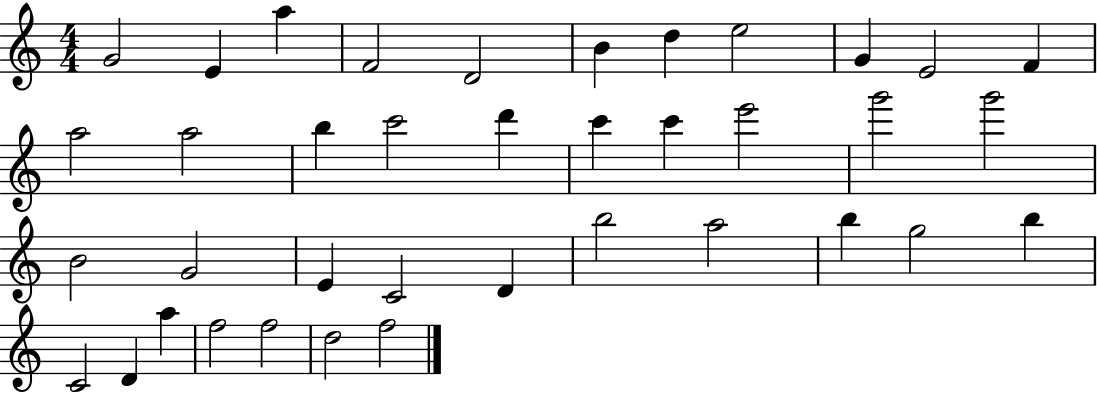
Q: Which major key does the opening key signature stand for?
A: C major